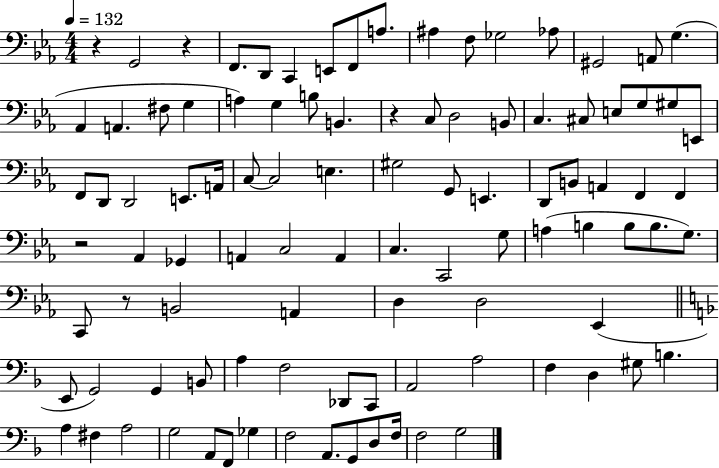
X:1
T:
M:4/4
L:1/8
Q:1/4=132
K:Eb clef=bass
z2 G,,4 z2 | F,,3/2 D,, C,,2 =E,, F,, =A,3/2 | ^A,2 F, _G,4 _A, | ^G,,4 =A,, (=G,3 |
A,,2 =A,,3 ^F, G,2 | =A,2) G,2 =B, =B,,3 | z2 C, D,4 =B,, | C,3 ^C, =E, G, ^G, =E,, |
F,, D,, D,,4 =E,,3/2 =A,,/2 | C,- C,4 =E,3 | ^G,4 =G,, =E,,3 | D,, =B,, =A,,2 F,,2 F,,2 |
z4 A,,2 _G,,2 | =A,,2 C,4 =A,,2 | C,3 C,,4 G, | (=A,2 =B,2 =B, =B,3/2 G,3/2) |
C,, z =B,,4 =A,,2 | D,2 D,4 (E,,2 ||
K:F clef=bass
E,, G,,4) G,,2 =B,, | A,2 F,4 _D,, C,, | A,,4 A,4 | F,2 D,2 ^G, =B,3 |
A,2 ^F,2 A,4 | G,4 A,, F,, _G,2 | F,4 A,,3/2 G,, D, F,/2 | F,4 G,4 |]